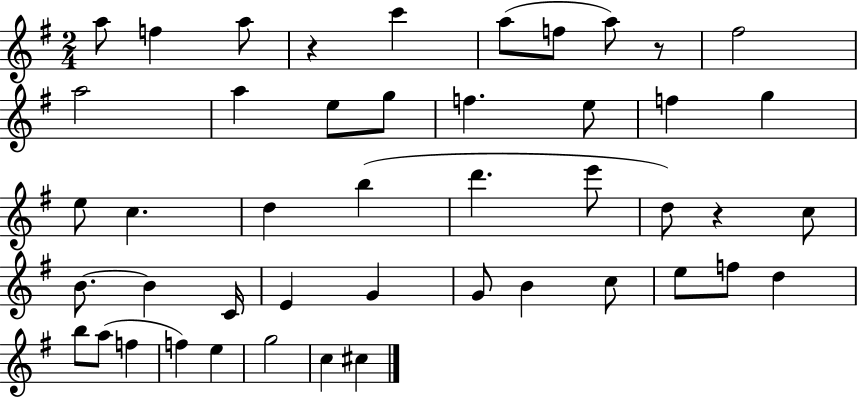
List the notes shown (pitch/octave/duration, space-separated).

A5/e F5/q A5/e R/q C6/q A5/e F5/e A5/e R/e F#5/h A5/h A5/q E5/e G5/e F5/q. E5/e F5/q G5/q E5/e C5/q. D5/q B5/q D6/q. E6/e D5/e R/q C5/e B4/e. B4/q C4/s E4/q G4/q G4/e B4/q C5/e E5/e F5/e D5/q B5/e A5/e F5/q F5/q E5/q G5/h C5/q C#5/q